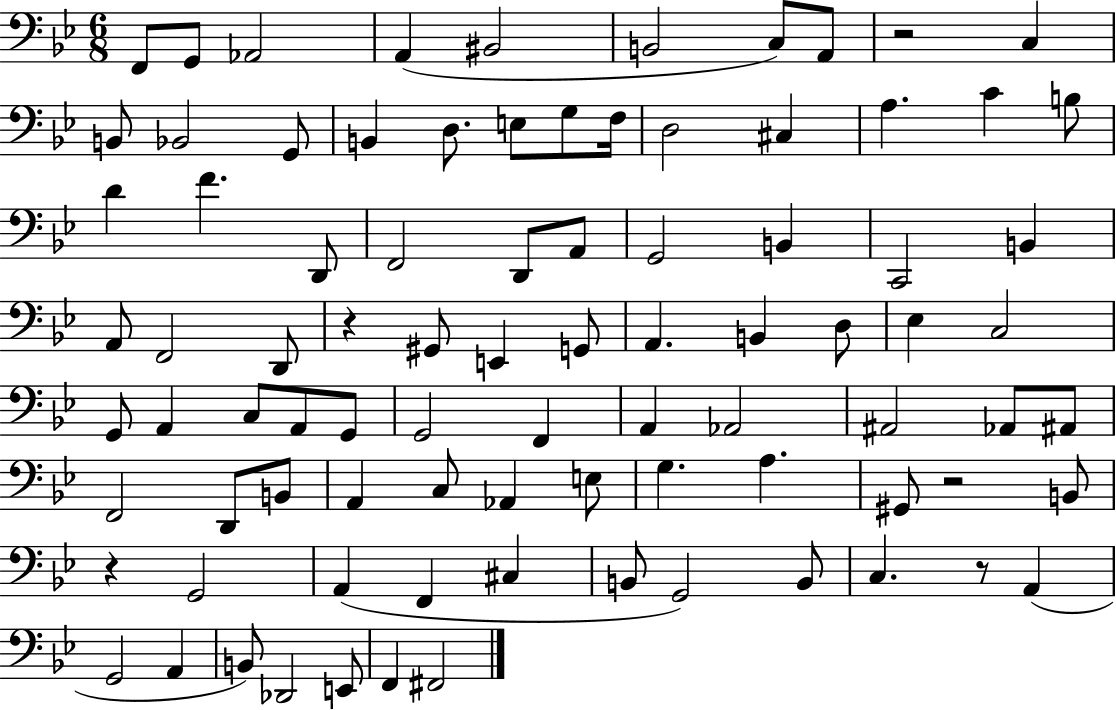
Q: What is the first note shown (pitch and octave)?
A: F2